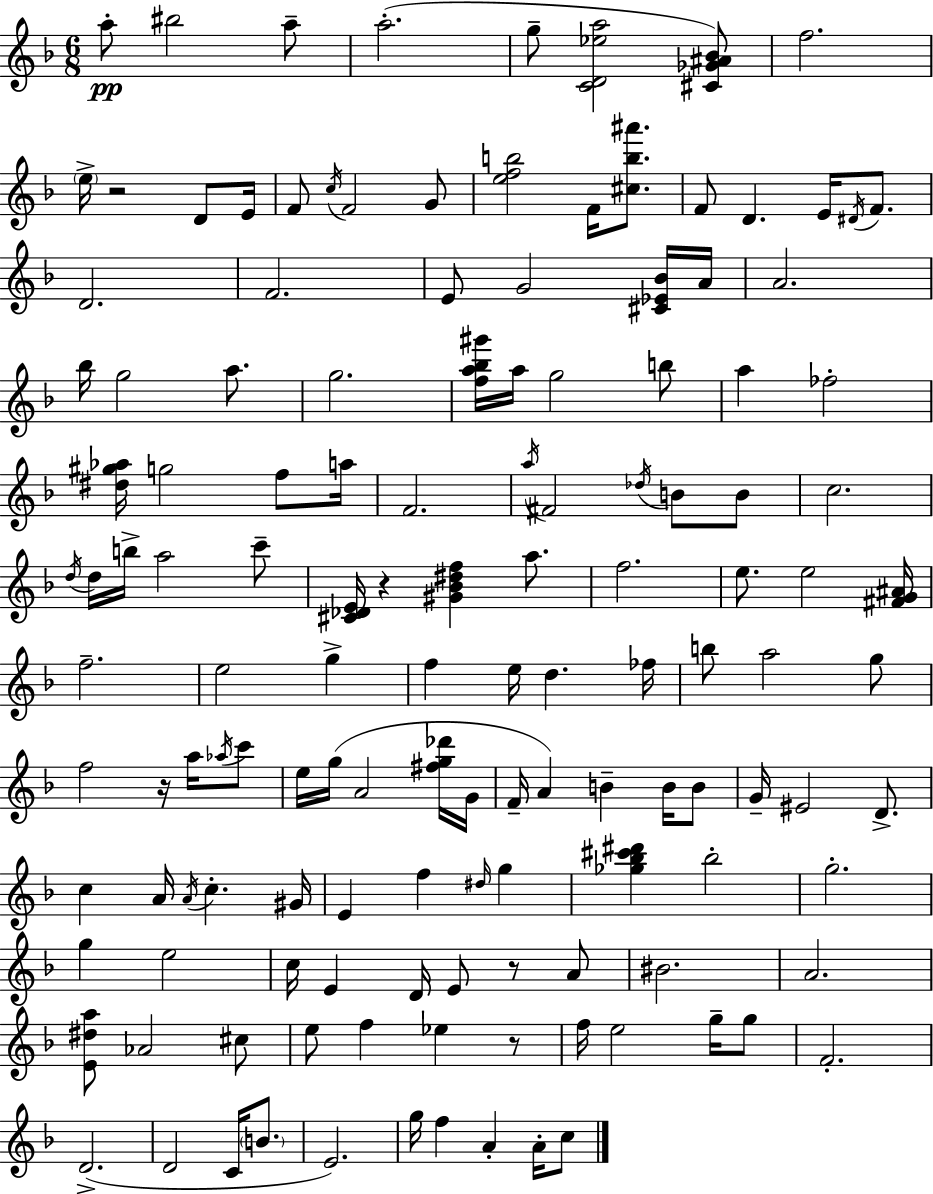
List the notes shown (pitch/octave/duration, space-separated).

A5/e B#5/h A5/e A5/h. G5/e [C4,D4,Eb5,A5]/h [C#4,Gb4,A#4,Bb4]/e F5/h. E5/s R/h D4/e E4/s F4/e {C5/s} F4/h G4/e [E5,F5,B5]/h F4/s [C#5,B5,A#6]/e. F4/e D4/q. E4/s {D#4/s} F4/e. D4/h. F4/h. E4/e G4/h [C#4,Eb4,Bb4]/s A4/s A4/h. Bb5/s G5/h A5/e. G5/h. [F5,A5,Bb5,G#6]/s A5/s G5/h B5/e A5/q Fb5/h [D#5,G#5,Ab5]/s G5/h F5/e A5/s F4/h. {A5/s} F#4/h {Db5/s} B4/e B4/e C5/h. {D5/s} D5/s B5/s A5/h C6/e [C#4,Db4,E4]/s R/q [G#4,Bb4,D#5,F5]/q A5/e. F5/h. E5/e. E5/h [F#4,G4,A#4]/s F5/h. E5/h G5/q F5/q E5/s D5/q. Fb5/s B5/e A5/h G5/e F5/h R/s A5/s {Ab5/s} C6/e E5/s G5/s A4/h [F#5,G5,Db6]/s G4/s F4/s A4/q B4/q B4/s B4/e G4/s E#4/h D4/e. C5/q A4/s {A4/s} C5/q. G#4/s E4/q F5/q {D#5/s} G5/q [Gb5,Bb5,C#6,D#6]/q Bb5/h G5/h. G5/q E5/h C5/s E4/q D4/s E4/e R/e A4/e B#4/h. A4/h. [E4,D#5,A5]/e Ab4/h C#5/e E5/e F5/q Eb5/q R/e F5/s E5/h G5/s G5/e F4/h. D4/h. D4/h C4/s B4/e. E4/h. G5/s F5/q A4/q A4/s C5/e